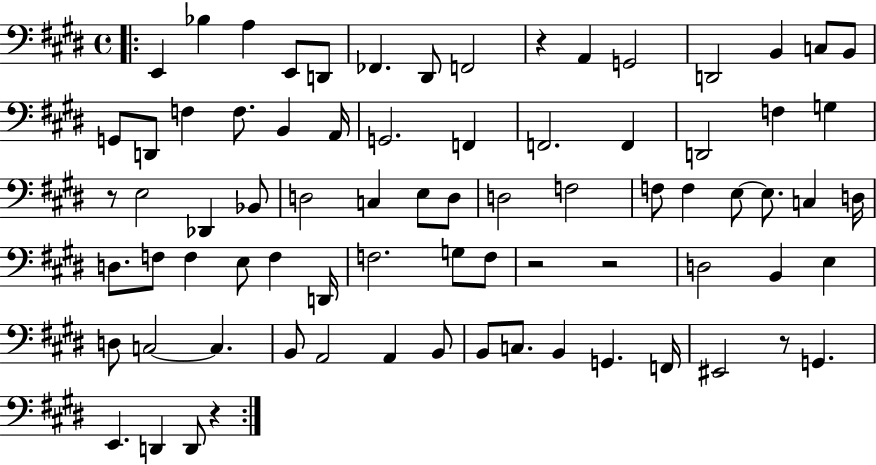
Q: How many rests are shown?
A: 6